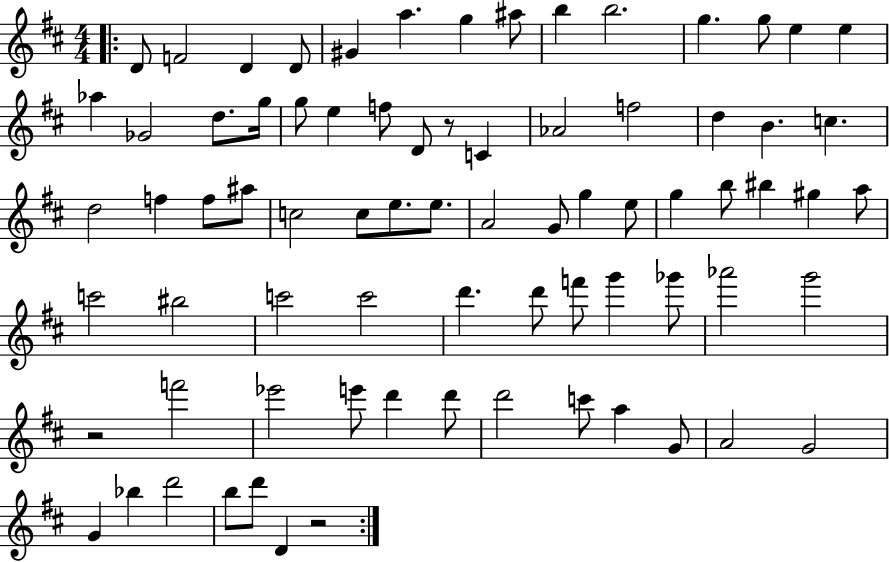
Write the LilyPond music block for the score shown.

{
  \clef treble
  \numericTimeSignature
  \time 4/4
  \key d \major
  \repeat volta 2 { \bar ".|:" d'8 f'2 d'4 d'8 | gis'4 a''4. g''4 ais''8 | b''4 b''2. | g''4. g''8 e''4 e''4 | \break aes''4 ges'2 d''8. g''16 | g''8 e''4 f''8 d'8 r8 c'4 | aes'2 f''2 | d''4 b'4. c''4. | \break d''2 f''4 f''8 ais''8 | c''2 c''8 e''8. e''8. | a'2 g'8 g''4 e''8 | g''4 b''8 bis''4 gis''4 a''8 | \break c'''2 bis''2 | c'''2 c'''2 | d'''4. d'''8 f'''8 g'''4 ges'''8 | aes'''2 g'''2 | \break r2 f'''2 | ees'''2 e'''8 d'''4 d'''8 | d'''2 c'''8 a''4 g'8 | a'2 g'2 | \break g'4 bes''4 d'''2 | b''8 d'''8 d'4 r2 | }
}